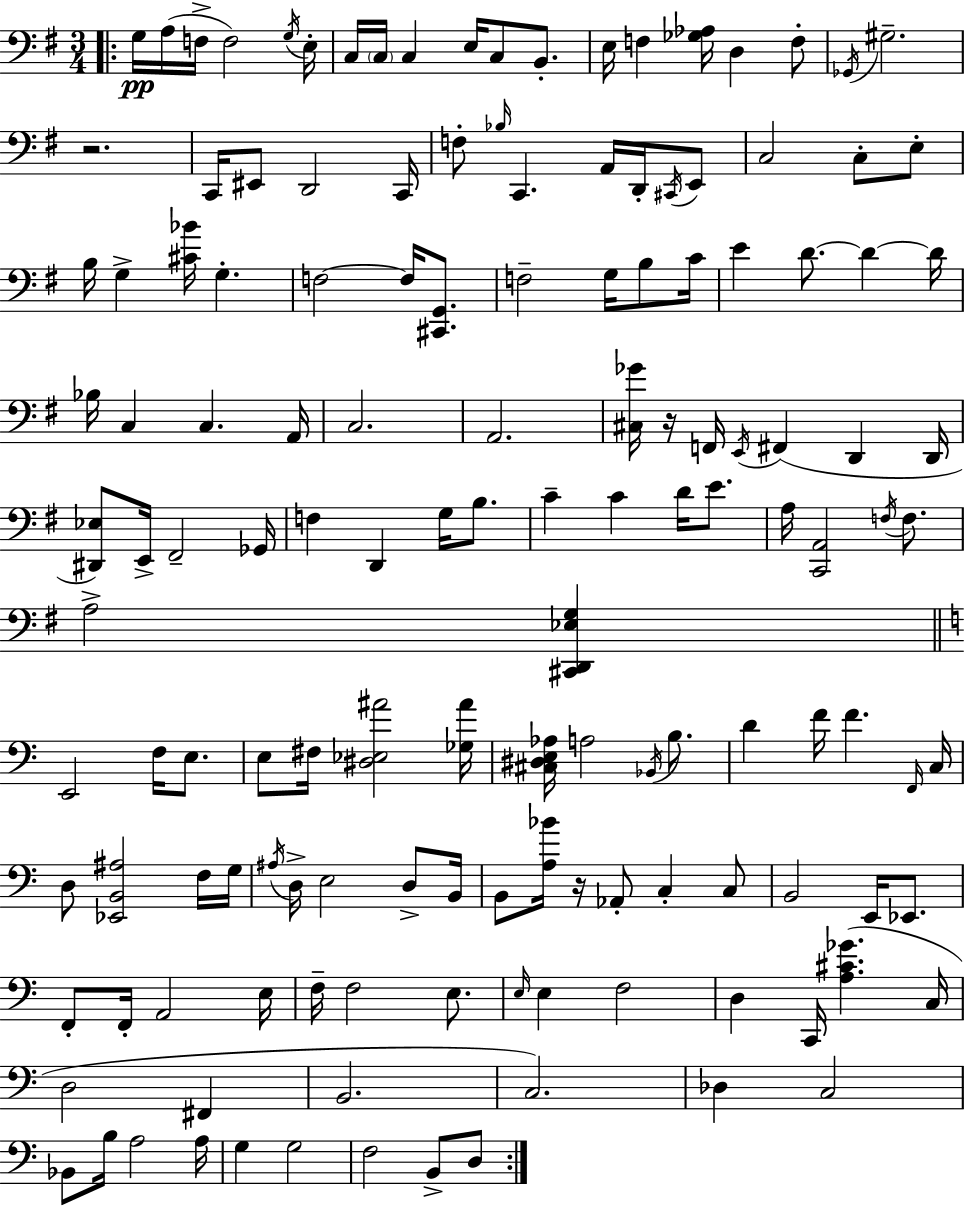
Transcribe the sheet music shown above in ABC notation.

X:1
T:
M:3/4
L:1/8
K:G clef=bass
|: !pp!G,/2 (A,/2 !accent!=F,/2 =F,4) {/G,/2} .E,/2 | C,/2 C,/2 C,2 E,/2 C, .B,,3/2 | E,/2 =F,2 [_G,_A,]/2 D,2 .=F, | {/_G,,/2} !tenuto!^G,6 |
z6 | C,,/2 ^E,, D,,4 C,,/2 | .=F, {_B,/2} C,,3 A,,/2 .D,,/2 {/^C,,/2} E,, | C,4 .C, .E, |
B,/2 !accent!G,2 [^C_B]/2 .G,3 | =F,4- =F,/2 [^C,,G,,]3/2 | !tenuto!=F,4 G,/2 B, C/2 | E2 D3/2- D2- D/2 |
_B,/2 C,2 C,3 A,,/2 | C,6 | A,,6 | [^C,_G]/2 z/2 =F,,/2 {/E,,/2} (^F,,2 D,,2 D,,/2 |
[^D,,_E,]) !accent!=E,,/2 !tenuto!F,,4 _G,,/2 | =F,2 D,,2 G,/2 B,3/2 | !tenuto!C2 C2 D/2 E3/2 | A,/2 [C,,A,,]4 {/=F,/2} =F,3/2 |
!accent!A,4 [^C,,D,,_E,G,]2 ||
K:C clef=bass
E,,4 F,/2 E,3/2 | E, ^F,/2 [^D,_E,^A]4 [_G,^A]/2 | [^C,^D,E,_A,]/2 =A,4 {/_B,,/2} =B,3/2 | D2 F/2 F3 {F,,/2} C,/2 |
D, [_E,,B,,^A,]4 F,/2 G,/2 | {/^A,/2} !accent!D,/2 E,4 !accent!D, B,,/2 | B,, [A,_B]/2 z/2 ._A,, .C,2 C, | B,,4 E,,/2 _E,,3/2 |
.F,, .F,,/2 A,,4 E,/2 | !tenuto!F,/2 F,4 E,3/2 | {E,/2} E,2 F,4 | D,2 C,,/2 ([A,^C_G]3 =C,/2 |
D,4 ^F,,2 | B,,6 | C,6) | _D,2 C,4 |
_B,, =B,/2 A,4 A,/2 | G,2 G,4 | F,4 !accent!B,, D, :|